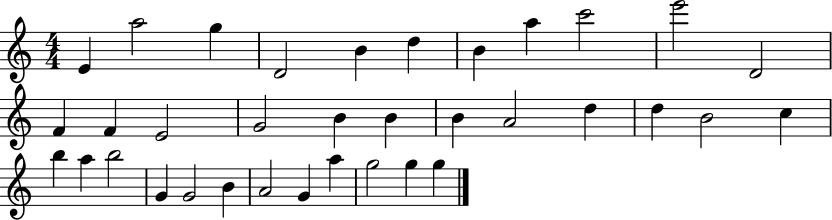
X:1
T:
M:4/4
L:1/8
K:C
E2 a4 g2 | D4 B2 d2 | B2 a2 c'4 | e'4 D4 |
F2 F2 E4 | G4 B2 B2 | B2 A4 d2 | d2 B4 c2 |
b2 a2 b4 | G2 G4 B2 | A4 G2 a2 | g4 g2 g2 |]